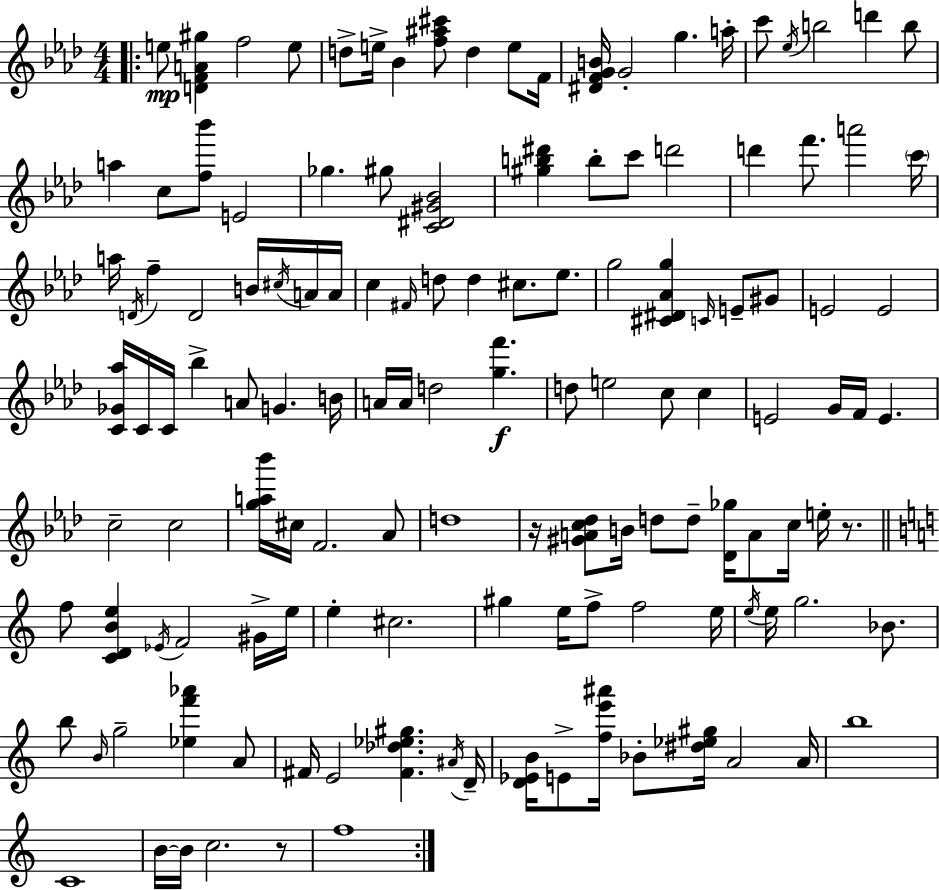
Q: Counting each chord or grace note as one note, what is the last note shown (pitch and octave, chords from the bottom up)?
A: F5